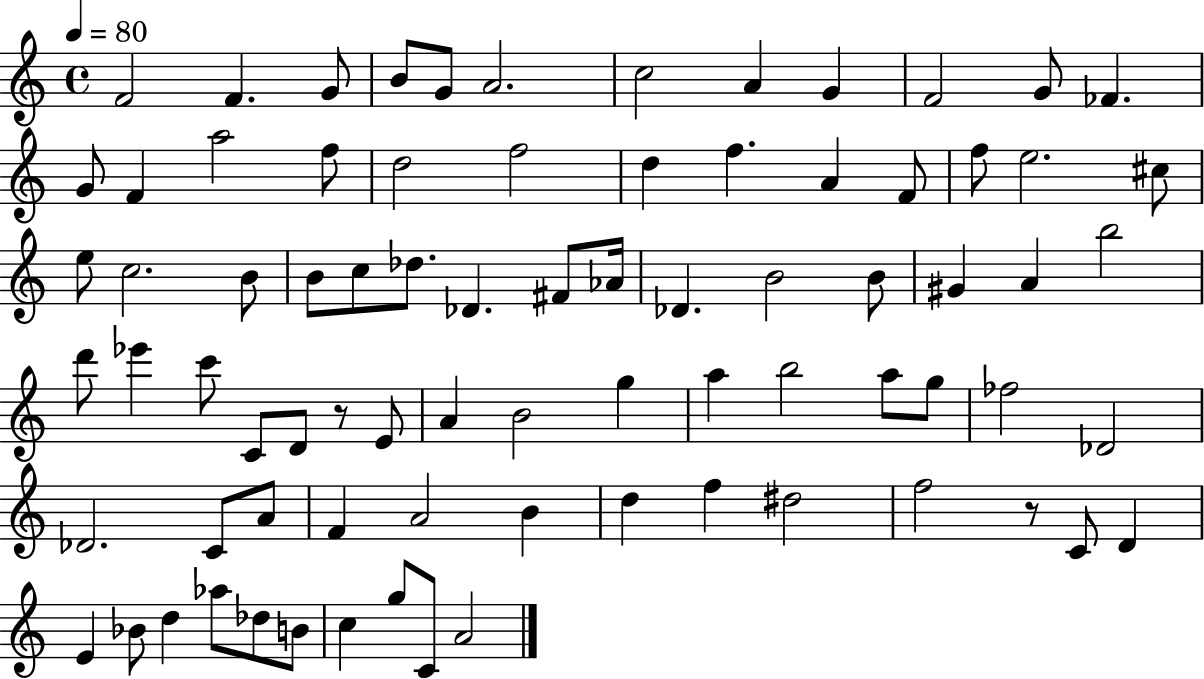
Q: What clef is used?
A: treble